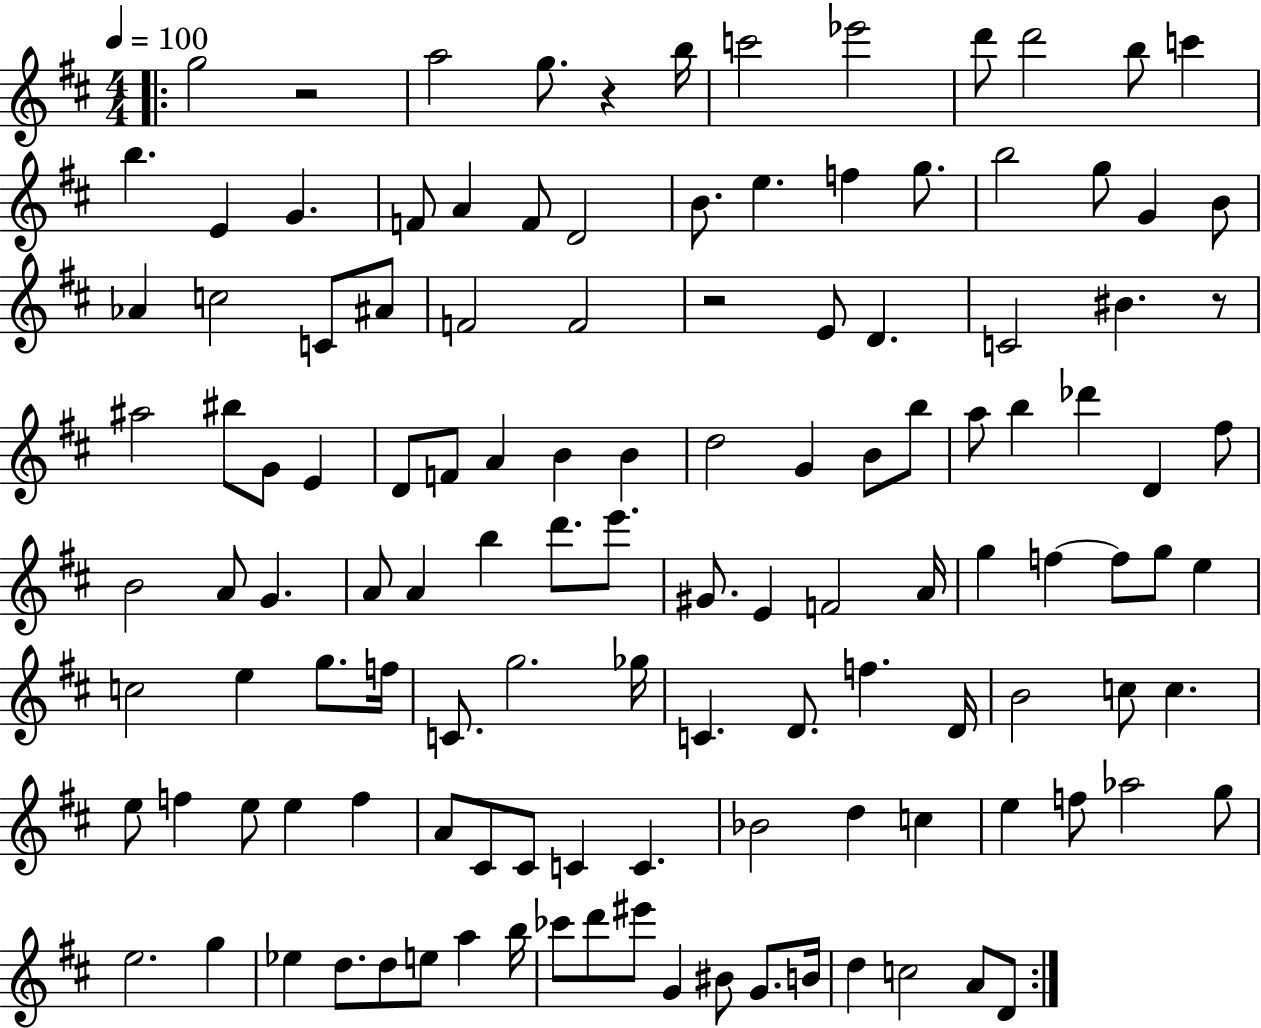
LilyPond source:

{
  \clef treble
  \numericTimeSignature
  \time 4/4
  \key d \major
  \tempo 4 = 100
  \repeat volta 2 { \bar ".|:" g''2 r2 | a''2 g''8. r4 b''16 | c'''2 ees'''2 | d'''8 d'''2 b''8 c'''4 | \break b''4. e'4 g'4. | f'8 a'4 f'8 d'2 | b'8. e''4. f''4 g''8. | b''2 g''8 g'4 b'8 | \break aes'4 c''2 c'8 ais'8 | f'2 f'2 | r2 e'8 d'4. | c'2 bis'4. r8 | \break ais''2 bis''8 g'8 e'4 | d'8 f'8 a'4 b'4 b'4 | d''2 g'4 b'8 b''8 | a''8 b''4 des'''4 d'4 fis''8 | \break b'2 a'8 g'4. | a'8 a'4 b''4 d'''8. e'''8. | gis'8. e'4 f'2 a'16 | g''4 f''4~ f''8 g''8 e''4 | \break c''2 e''4 g''8. f''16 | c'8. g''2. ges''16 | c'4. d'8. f''4. d'16 | b'2 c''8 c''4. | \break e''8 f''4 e''8 e''4 f''4 | a'8 cis'8 cis'8 c'4 c'4. | bes'2 d''4 c''4 | e''4 f''8 aes''2 g''8 | \break e''2. g''4 | ees''4 d''8. d''8 e''8 a''4 b''16 | ces'''8 d'''8 eis'''8 g'4 bis'8 g'8. b'16 | d''4 c''2 a'8 d'8 | \break }
}